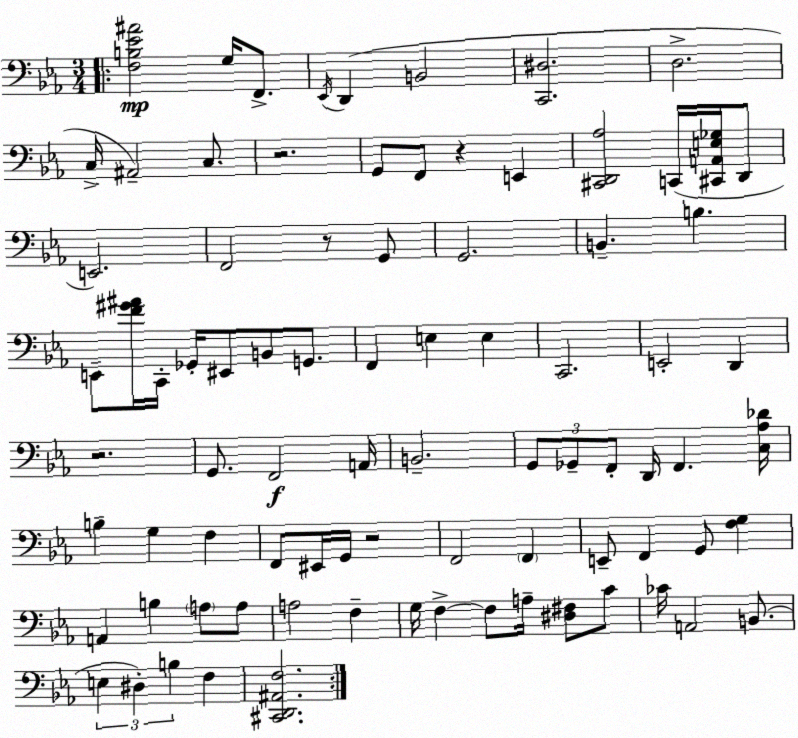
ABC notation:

X:1
T:
M:3/4
L:1/8
K:Eb clef=bass
|: !mp![F,=B,E^A]4 G,/2 !accent!F,,3/2 | {/E,,/2} (D,,2 =B,,4 | [C,,^D,]6 | !accent!D,6 |
!accent!C,/2 !tenuto!^A,,4) C,3/2 | z6 | G,, F,, z2 =E,,2 | [^C,,D,,A,]4 (=C,,/2 [^C,,=A,,=E,_G,]/2 D,, |
=E,,6) | F,,4 z G,, | G,,6 | !tenuto!=B,,3 =B,3 |
!tenuto!=E,, [F^G^A]/2 .C,,/2 ._G,,/2 ^E,, =B,, =G,,3/2 | F,,2 =E,2 =E,2 | C,,6 | .=E,,4 D,,2 |
z6 | G,,3/2 !f!F,,4 =A,,/2 | !tenuto!=B,,6 | (3G,, !tenuto!_G,, .F,, D,,/2 F,,3 [C,A,_D]/2 |
!tenuto!=B,2 G,2 F,2 | F,, ^E,,/2 G,,/2 z4 | F,,4 F,,2 | !tenuto!=E,, F,,2 G,, [F,G,]2 |
=A,,2 =B,2 =A, =A, | =A,4 !tenuto!F,2 | G,/2 !accent!F,2- F, !tenuto!=A,/2 [^D,^F,] C | _C/2 =A,,4 (=B,,3/2 |
(3=E,2 .^D,2) =B,2 F,2 | [^C,,D,,^A,,F,]6 :|